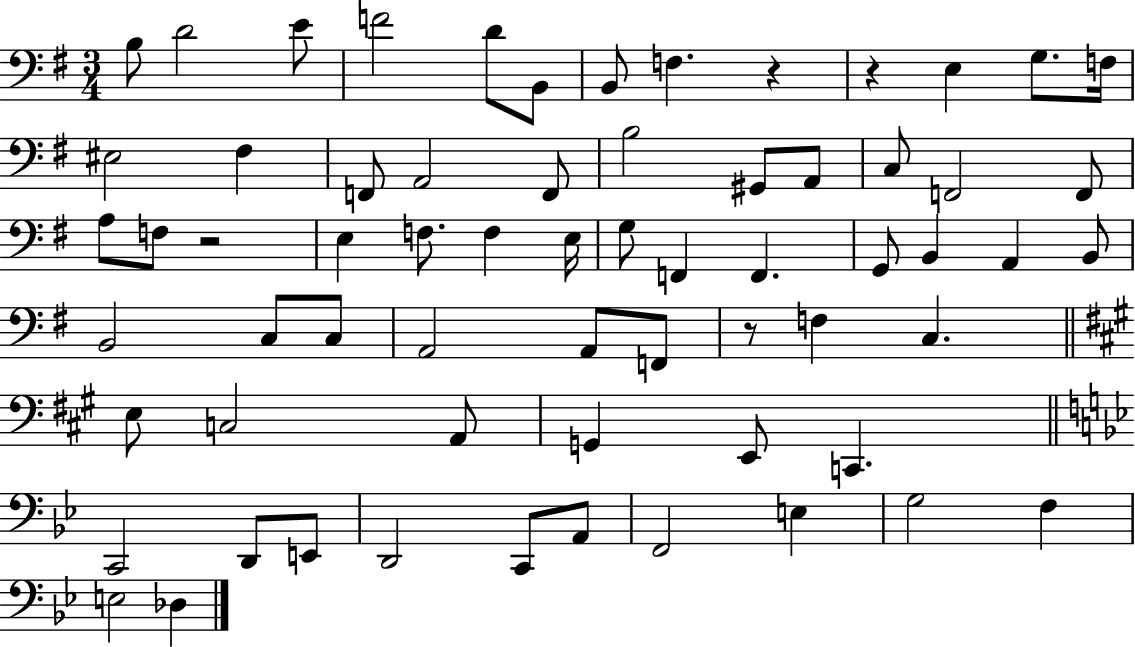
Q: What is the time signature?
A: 3/4